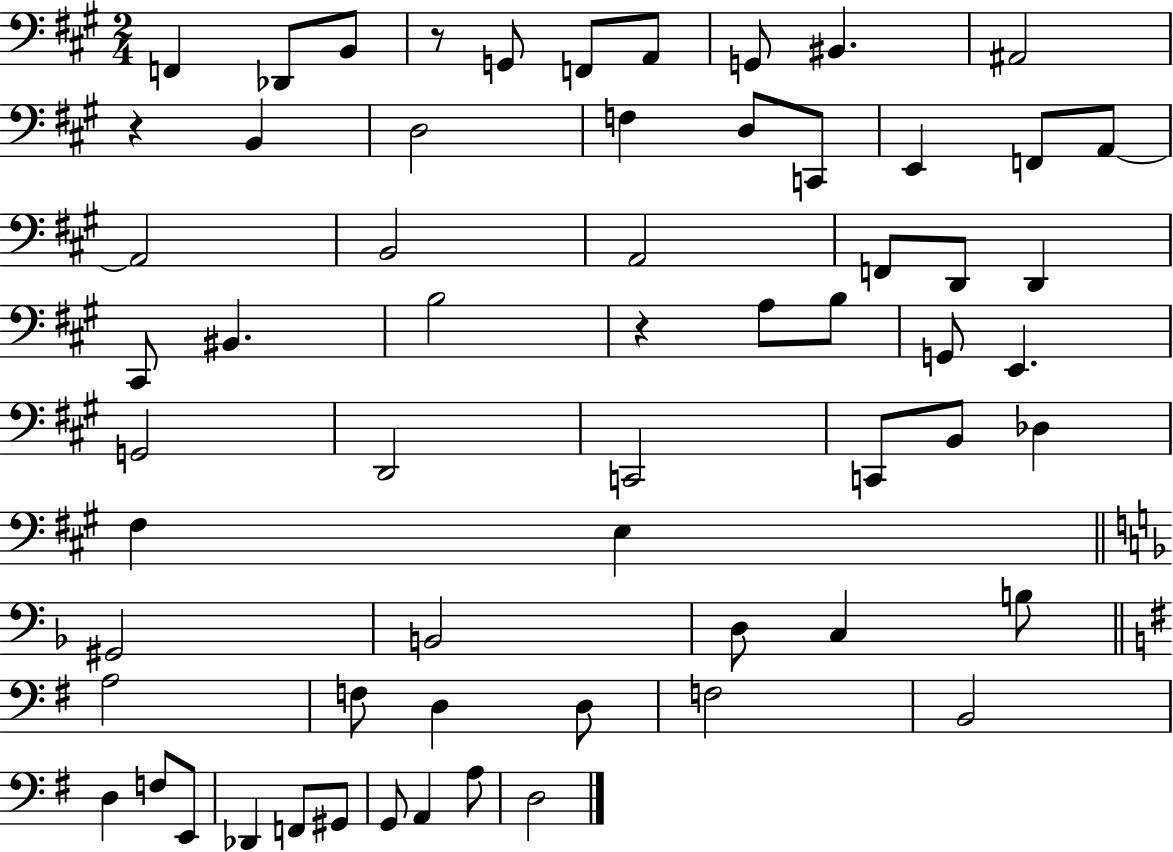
{
  \clef bass
  \numericTimeSignature
  \time 2/4
  \key a \major
  f,4 des,8 b,8 | r8 g,8 f,8 a,8 | g,8 bis,4. | ais,2 | \break r4 b,4 | d2 | f4 d8 c,8 | e,4 f,8 a,8~ | \break a,2 | b,2 | a,2 | f,8 d,8 d,4 | \break cis,8 bis,4. | b2 | r4 a8 b8 | g,8 e,4. | \break g,2 | d,2 | c,2 | c,8 b,8 des4 | \break fis4 e4 | \bar "||" \break \key f \major gis,2 | b,2 | d8 c4 b8 | \bar "||" \break \key e \minor a2 | f8 d4 d8 | f2 | b,2 | \break d4 f8 e,8 | des,4 f,8 gis,8 | g,8 a,4 a8 | d2 | \break \bar "|."
}